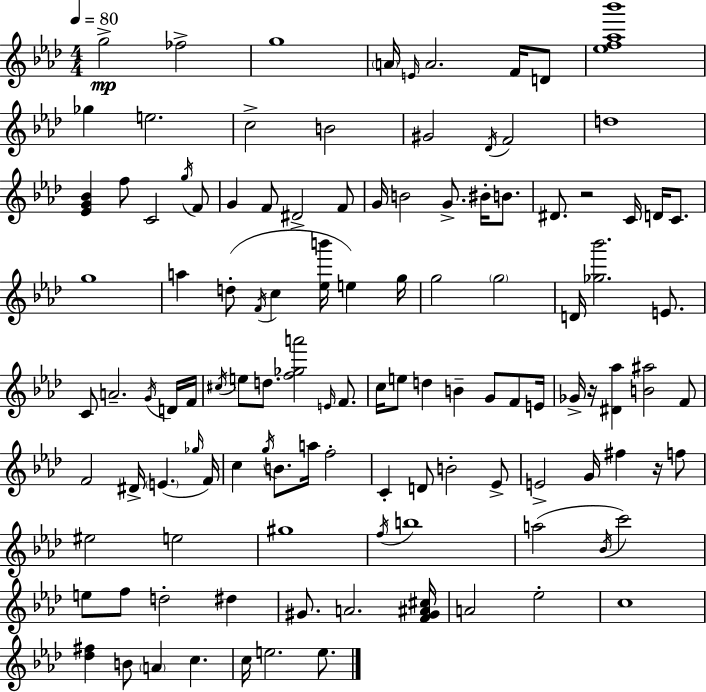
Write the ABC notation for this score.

X:1
T:
M:4/4
L:1/8
Q:1/4=80
K:Fm
!mp!!accent!g4 !accent!_f4 | g8 | =A/2 {=E/2} =A6 F/2 =D | [efab']8 |
_g2 =e6 | !accent!c4 =B4 | ^G4 {/D/2} F4 | =d8 |
[EGB]2 f C4 {/g/2} F | G2 F !accent!^D4 F | G/2 =B4 !accent!G3/2 .^B/2 =B3/2 | ^D3/2 z4 C/2 =D/2 C3/2 |
g8 | =a2 (.=d {/F/2} c2 [e=b']/2 =e2) g/2 | g4 g4 | =D/2 [_gb']6 =E3/2 |
C !tenuto!=A6 {/G/2} =D/2 F/2 | {/^c/2} =e =d3/2 [f_g=a']4 {=E/2} F3/2 | c/2 =e =d2 !tenuto!=B2 G F =E/2 | !accent!_G/2 z/2 [^Da]2 [=B^a]4 F |
F4 !accent!^D/2 (=E3 {_g/2} F/2) | c2 {/g/2} =B3/2 =a/2 .f4 | .C2 =D .=B4 !accent!E | !accent!=E4 G/2 ^f2 z/2 =f |
^e4 =e4 | ^g8 | {/f/2} =b8 | (=a4 {/B/2} c'4) |
=e f .=d4 ^d2 | ^G3/2 =A6 [F^G^A^c]/2 | =A4 .e4 | c8 |
[d^f]2 =B =A2 c3 | c/2 =e6 =e3/2 |]